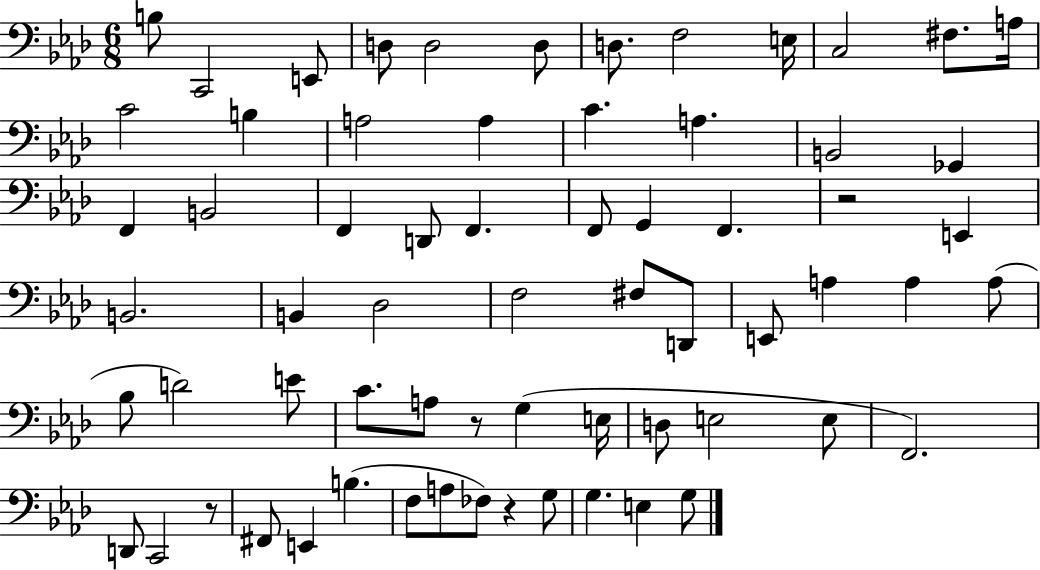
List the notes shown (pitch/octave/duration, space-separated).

B3/e C2/h E2/e D3/e D3/h D3/e D3/e. F3/h E3/s C3/h F#3/e. A3/s C4/h B3/q A3/h A3/q C4/q. A3/q. B2/h Gb2/q F2/q B2/h F2/q D2/e F2/q. F2/e G2/q F2/q. R/h E2/q B2/h. B2/q Db3/h F3/h F#3/e D2/e E2/e A3/q A3/q A3/e Bb3/e D4/h E4/e C4/e. A3/e R/e G3/q E3/s D3/e E3/h E3/e F2/h. D2/e C2/h R/e F#2/e E2/q B3/q. F3/e A3/e Fb3/e R/q G3/e G3/q. E3/q G3/e